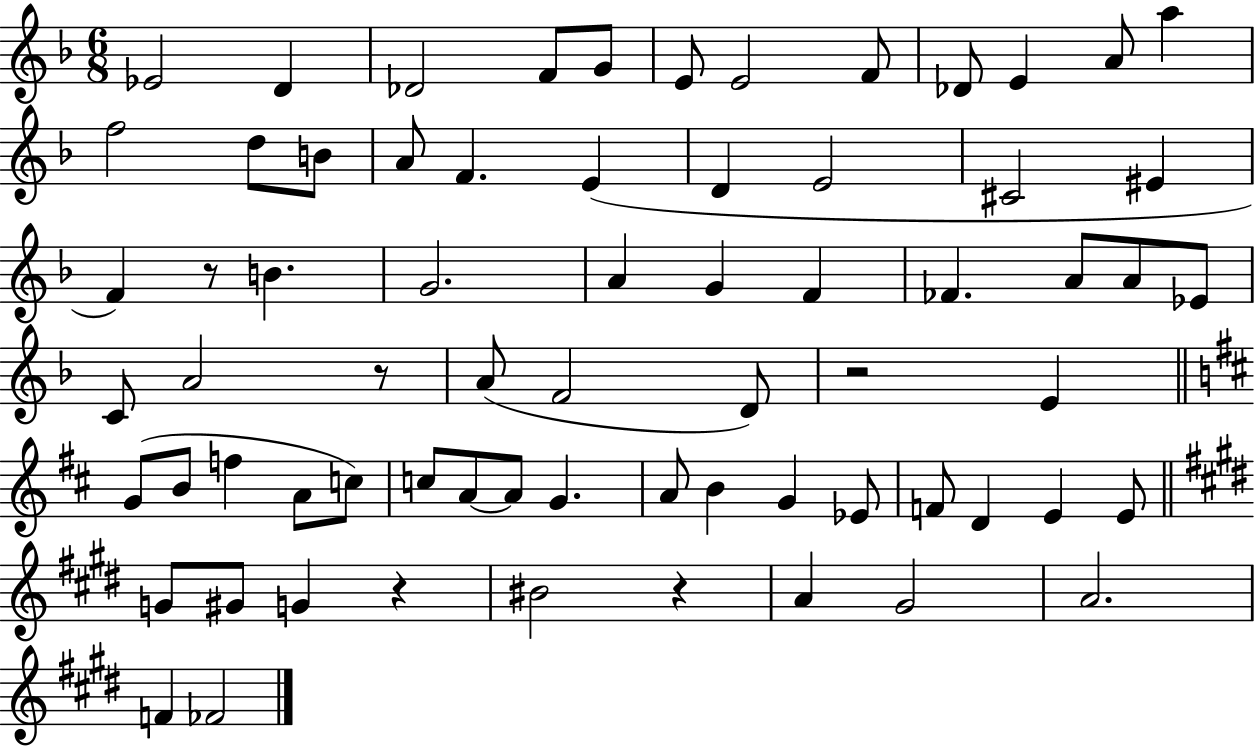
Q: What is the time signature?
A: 6/8